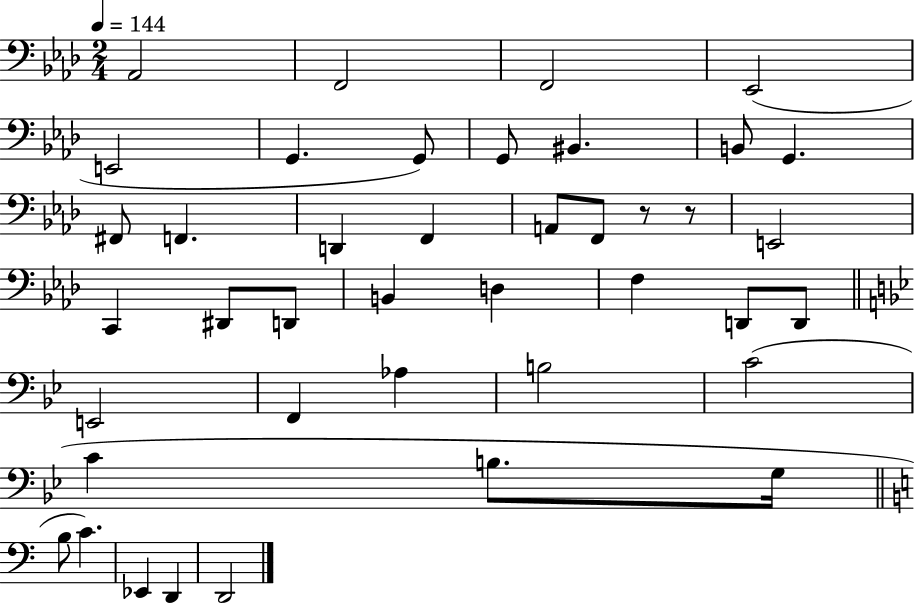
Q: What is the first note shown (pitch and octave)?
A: Ab2